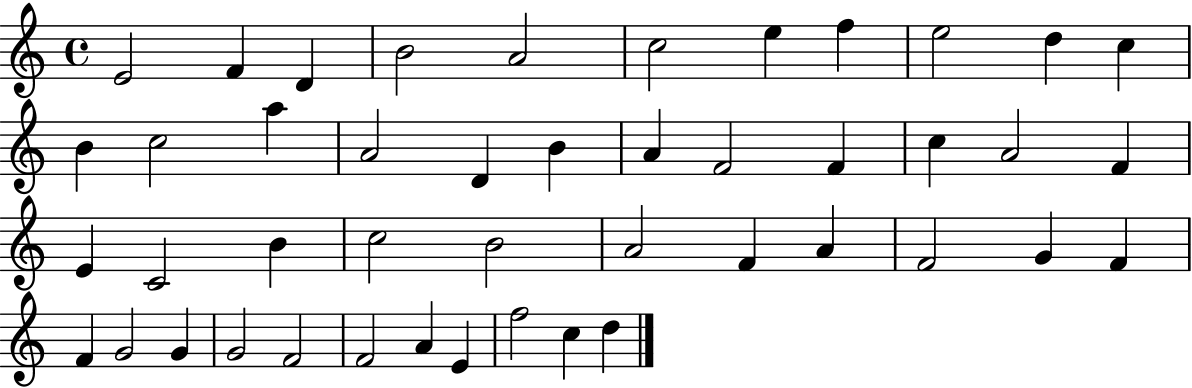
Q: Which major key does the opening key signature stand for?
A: C major